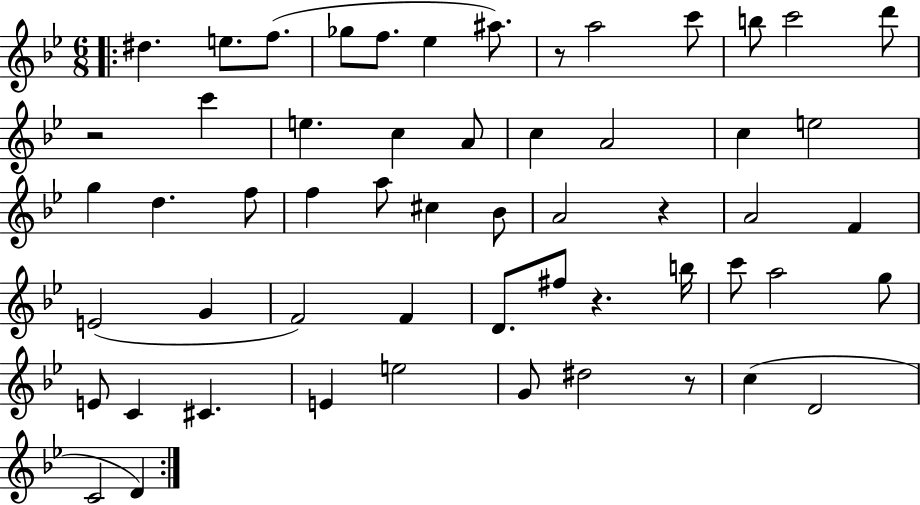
D#5/q. E5/e. F5/e. Gb5/e F5/e. Eb5/q A#5/e. R/e A5/h C6/e B5/e C6/h D6/e R/h C6/q E5/q. C5/q A4/e C5/q A4/h C5/q E5/h G5/q D5/q. F5/e F5/q A5/e C#5/q Bb4/e A4/h R/q A4/h F4/q E4/h G4/q F4/h F4/q D4/e. F#5/e R/q. B5/s C6/e A5/h G5/e E4/e C4/q C#4/q. E4/q E5/h G4/e D#5/h R/e C5/q D4/h C4/h D4/q